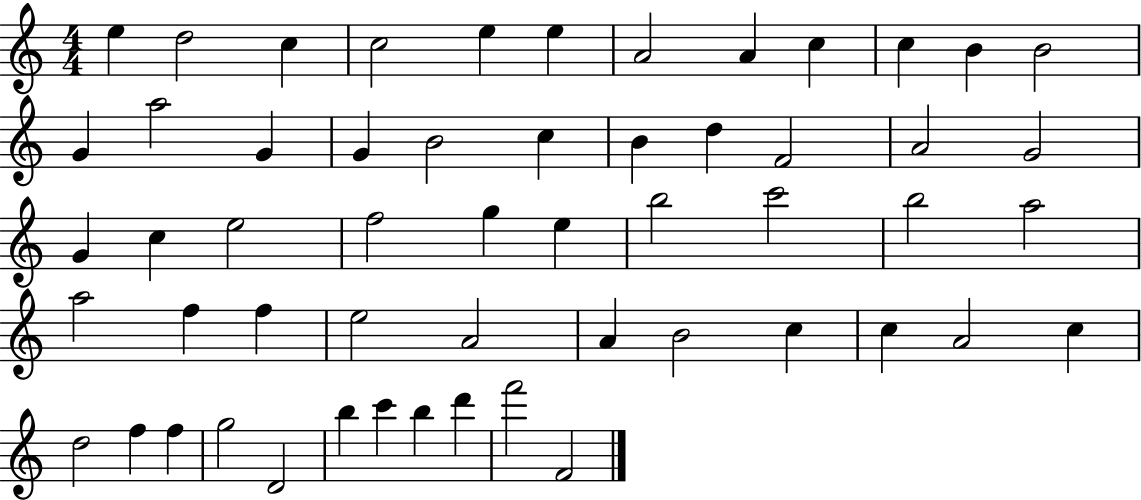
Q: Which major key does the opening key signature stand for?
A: C major